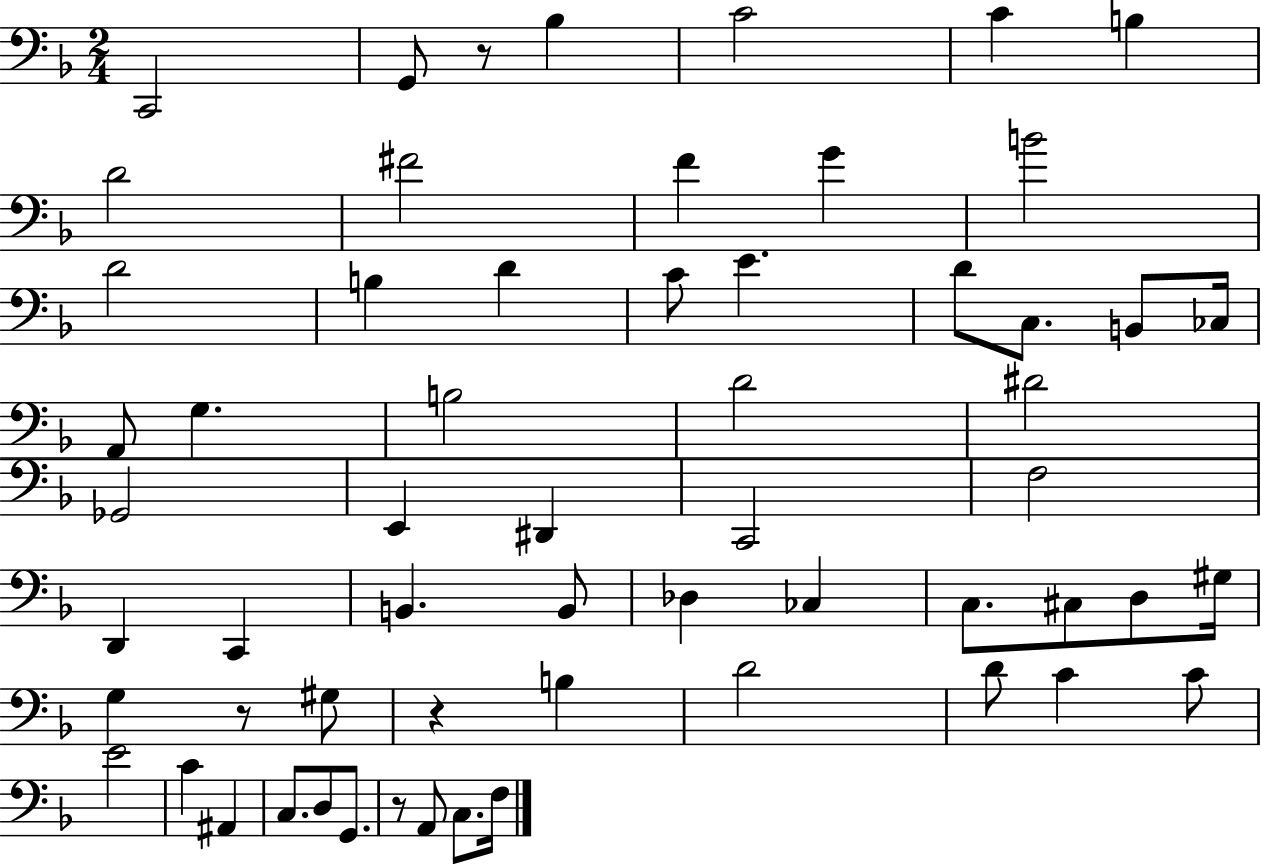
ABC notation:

X:1
T:
M:2/4
L:1/8
K:F clef=bass
C,,4 | G,, z B,2 | C4 | C2 =B,2 |
D4 | ^F4 | F2 G2 | =B4 |
D4 | =B,2 D2 | C E3 | D C,3/2 =B,, _C,/2 |
A,, G,3 | =B,4 | D4 | ^D4 |
_G,,4 | E,,2 ^D,,2 | C,,4 | F,4 |
D,,2 C,,2 | =B,,3 =B,, | _D,2 _C,2 | C,3/2 ^C, D, ^G,/2 |
G,2 z ^G, | z2 =B,2 | D4 | D C2 C |
E4 | C2 ^A,,2 | C,3/2 D, G,,3/2 | z A,, C,3/2 F,/2 |]